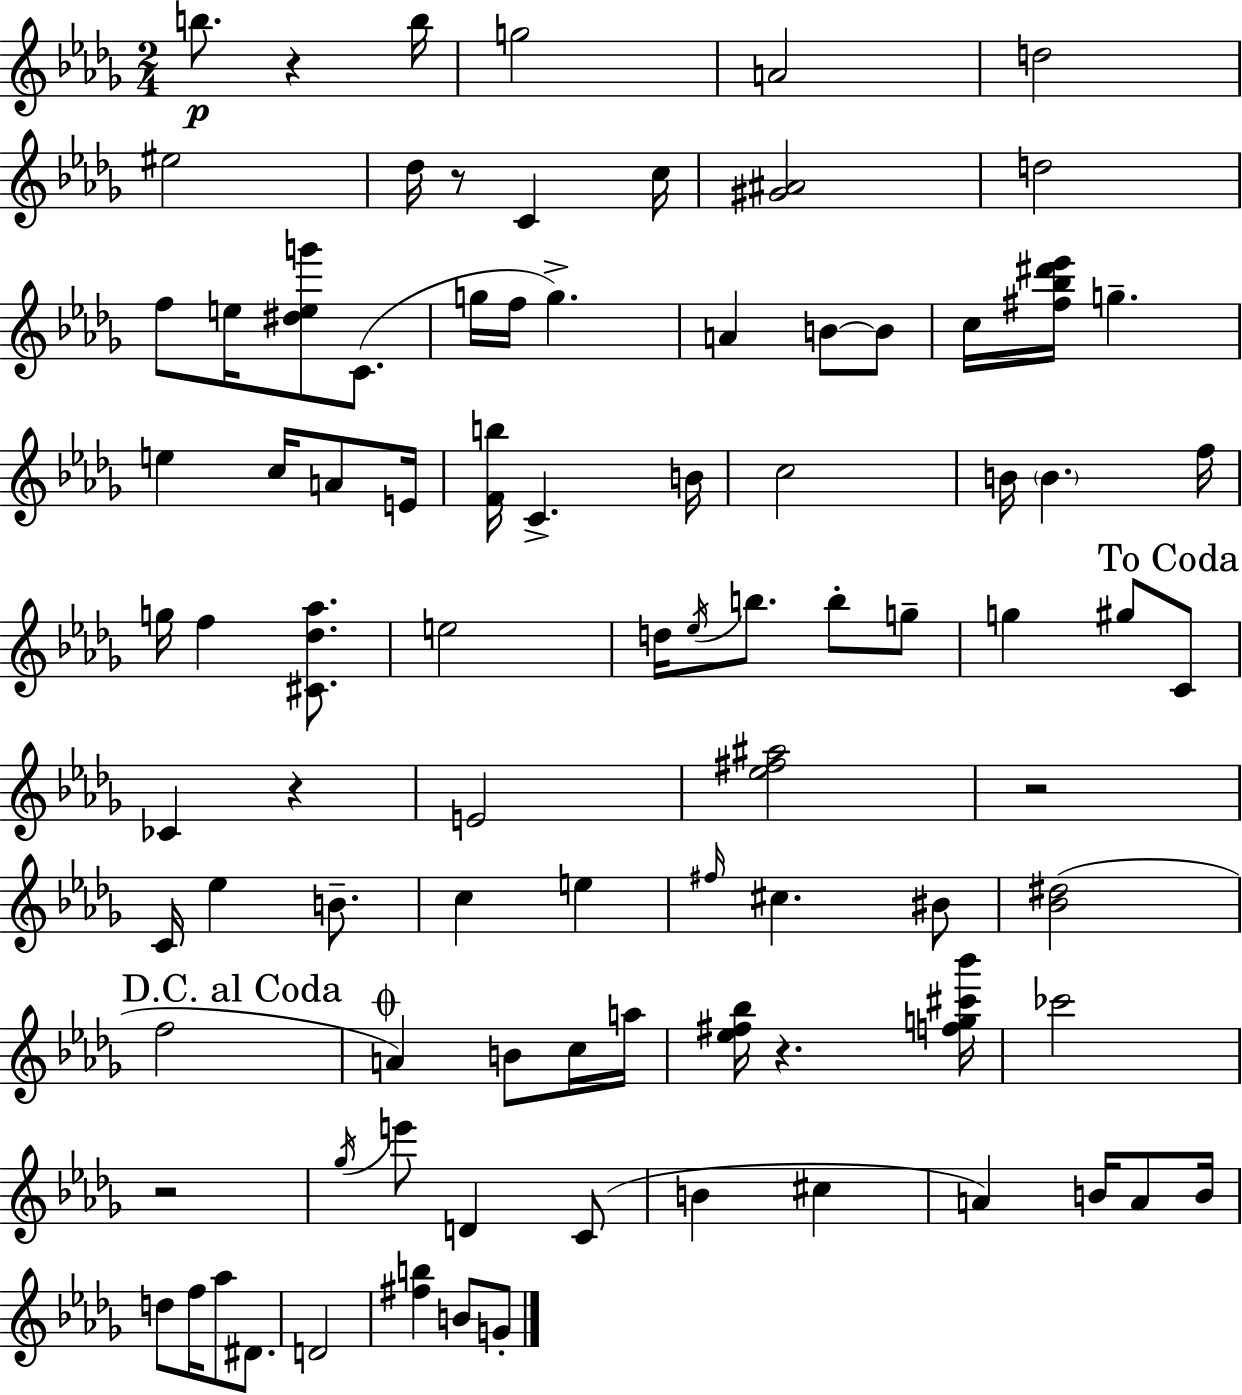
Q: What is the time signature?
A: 2/4